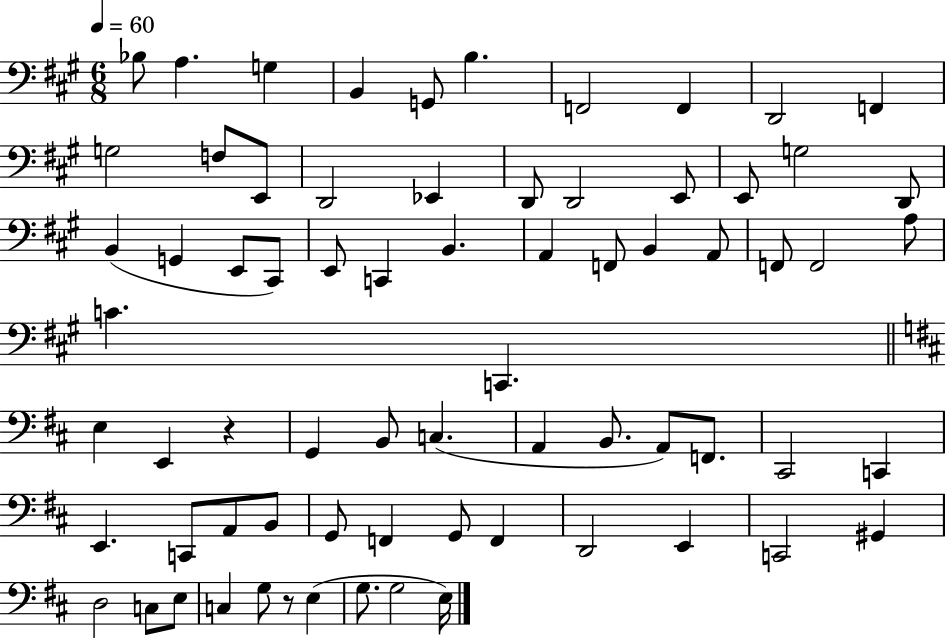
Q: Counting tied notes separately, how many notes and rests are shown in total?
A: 71